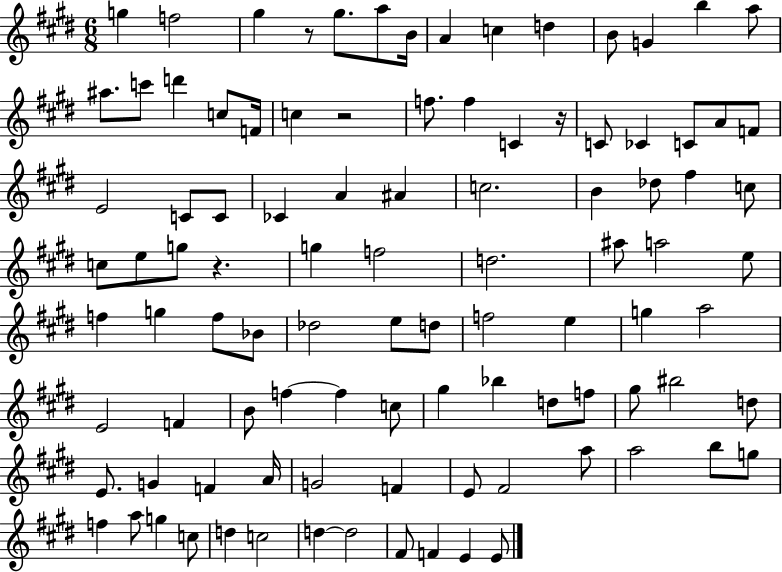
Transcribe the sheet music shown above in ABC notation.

X:1
T:
M:6/8
L:1/8
K:E
=g2 =f4 | g2 z g3/2 a B/2 | A2 =c2 =d2 | B =G2 b2 a |
^a3/2 =c' =d'2 =c =F/2 | =c2 z4 | =f3/2 =f2 =C2 z/2 | =C _C2 =C A =F |
E4 =C =C | _C2 A2 ^A2 | =c6 | B2 _d f2 =c |
=c e =g z3 | =g2 =f4 | =d6 | ^a =a4 e |
=f2 =g2 =f _B | _d4 e =d | =f4 e2 | =g2 a4 |
E4 =F2 | B =f2- =f2 =c | g2 _b2 =d =f | g ^b4 =d |
E3/2 =G2 =F2 A/2 | =G4 =F2 | E F4 a | a4 b =g |
=f2 a =g2 =c | =d2 =c4 | =d2- =d4 | F =F2 E2 E |]